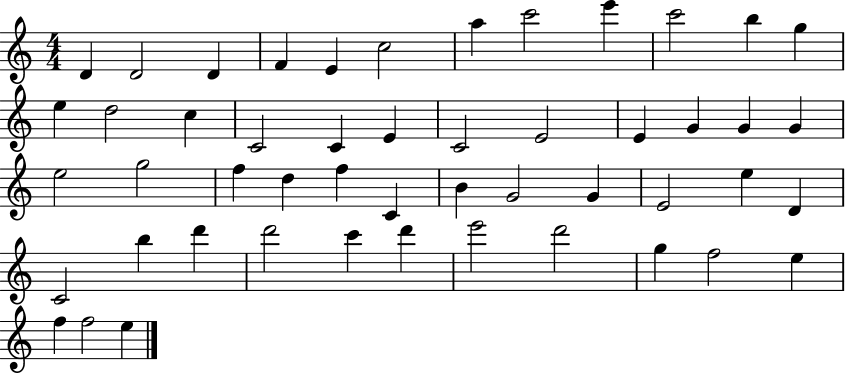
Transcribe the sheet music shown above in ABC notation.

X:1
T:
M:4/4
L:1/8
K:C
D2 D4 D2 | F2 E2 c4 | a2 c'4 e'2 | c'4 b2 g2 |
e2 d4 c2 | C4 C2 E2 | C4 E4 | E2 G2 G2 G2 |
e4 g4 | f2 d2 f2 C2 | B2 G4 G2 | E4 e2 D2 |
C4 b2 d'2 | d'4 c'2 d'2 | e'4 d'4 | g2 f4 e2 |
f2 f4 e2 |]